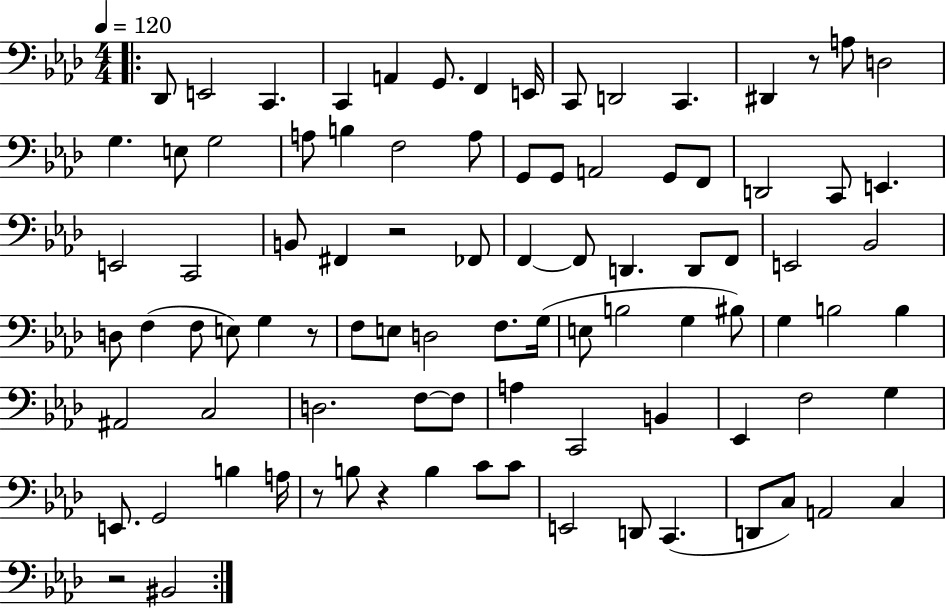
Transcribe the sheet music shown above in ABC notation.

X:1
T:
M:4/4
L:1/8
Q:1/4=120
K:Ab clef=bass
|: D,, =E,,4 C,,3 | C,,2 =A,,2 G,,3/2 F,,2 =E,,/2 | C,, =D,,4 C,,3 | ^D,,2 z =A, =D,4 |
G,3 =E, G,4 | =A, =B,2 F,4 =A, | G,, G,, =A,,4 G,, F,, | =D,,4 C,, =E,,3 |
=E,,4 C,,4 | =B,, ^F,,2 z4 _F,, | F,,2- F,, =D,,3 =D,, F,, | =E,,4 B,,4 |
=D, (F,2 F, =E,) G,2 z | F, =E, =D,4 F,3/2 (G,/2 | =E, =B,4 G,2 ^B,) | G,2 =B,4 =B,2 |
^A,,4 C,4 | =D,6 F,- F, | =A,2 C,,4 =B,,2 | E,,2 F,4 G,2 |
=E,,3/2 G,,4 =B,2 =A,/2 | z =B, z2 =B,2 C C | =E,,4 =D,, (C,,3 | =D,, C,) =A,,4 C,2 |
z4 ^B,,4 :|